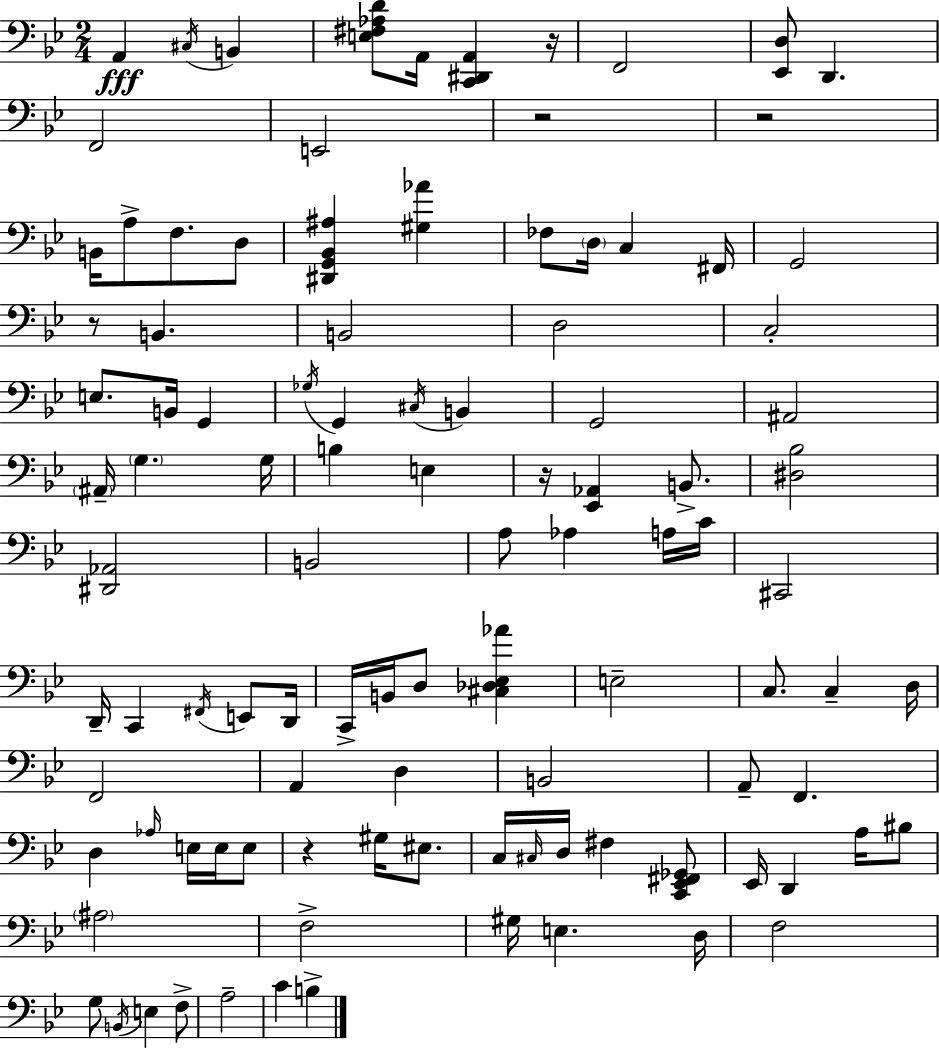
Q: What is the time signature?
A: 2/4